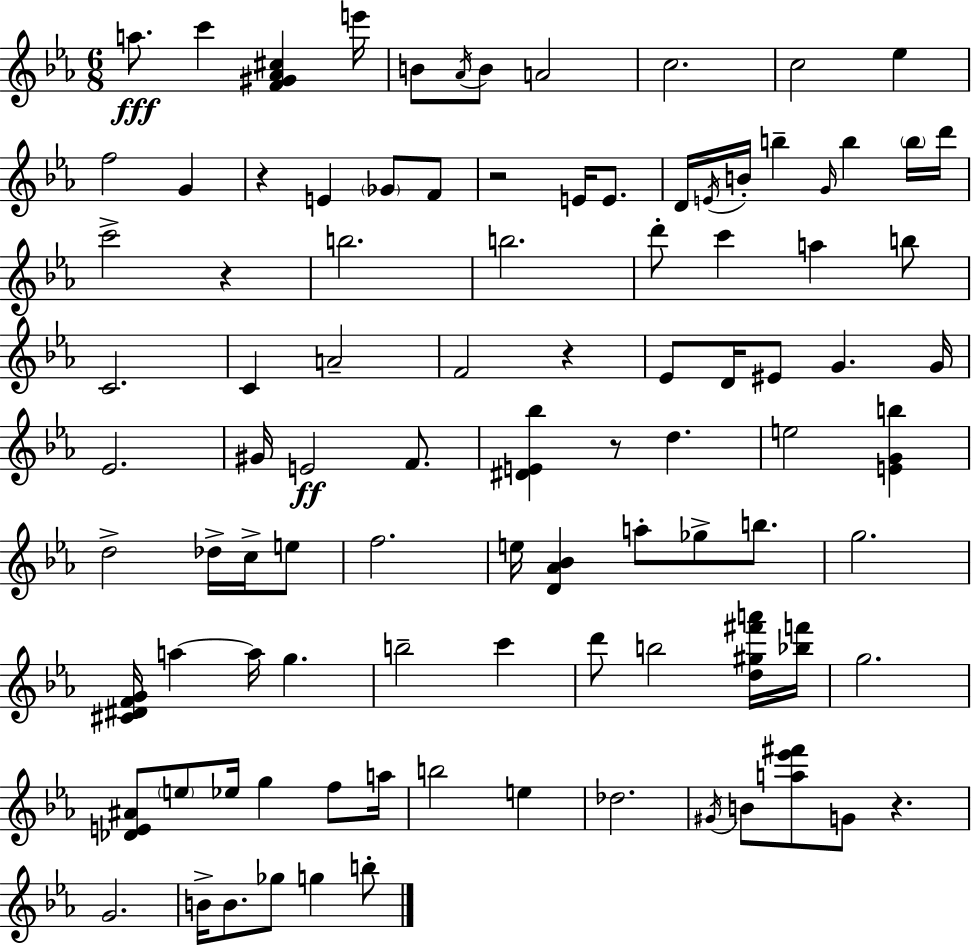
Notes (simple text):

A5/e. C6/q [F4,G#4,Ab4,C#5]/q E6/s B4/e {Ab4/s} B4/e A4/h C5/h. C5/h Eb5/q F5/h G4/q R/q E4/q Gb4/e F4/e R/h E4/s E4/e. D4/s {E4/s} B4/s B5/q {G4/s} B5/q B5/s D6/s C6/h R/q B5/h. B5/h. D6/e C6/q A5/q B5/e C4/h. C4/q A4/h F4/h R/q Eb4/e D4/s E#4/e G4/q. G4/s Eb4/h. G#4/s E4/h F4/e. [D#4,E4,Bb5]/q R/e D5/q. E5/h [E4,G4,B5]/q D5/h Db5/s C5/s E5/e F5/h. E5/s [D4,Ab4,Bb4]/q A5/e Gb5/e B5/e. G5/h. [C#4,D#4,F4,G4]/s A5/q A5/s G5/q. B5/h C6/q D6/e B5/h [D5,G#5,F#6,A6]/s [Bb5,F6]/s G5/h. [Db4,E4,A#4]/e E5/e Eb5/s G5/q F5/e A5/s B5/h E5/q Db5/h. {G#4/s} B4/e [A5,Eb6,F#6]/e G4/e R/q. G4/h. B4/s B4/e. Gb5/e G5/q B5/e